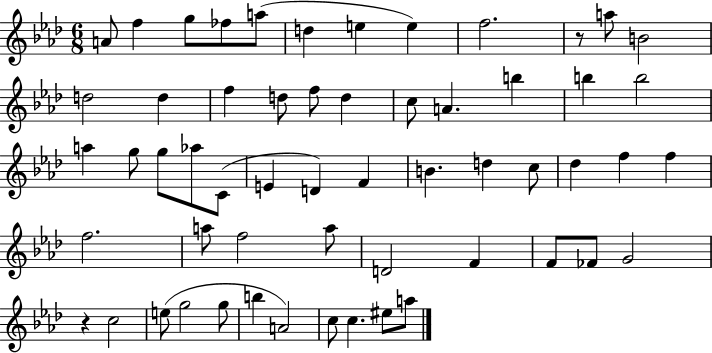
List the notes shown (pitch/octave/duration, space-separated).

A4/e F5/q G5/e Fb5/e A5/e D5/q E5/q E5/q F5/h. R/e A5/e B4/h D5/h D5/q F5/q D5/e F5/e D5/q C5/e A4/q. B5/q B5/q B5/h A5/q G5/e G5/e Ab5/e C4/e E4/q D4/q F4/q B4/q. D5/q C5/e Db5/q F5/q F5/q F5/h. A5/e F5/h A5/e D4/h F4/q F4/e Fb4/e G4/h R/q C5/h E5/e G5/h G5/e B5/q A4/h C5/e C5/q. E#5/e A5/e